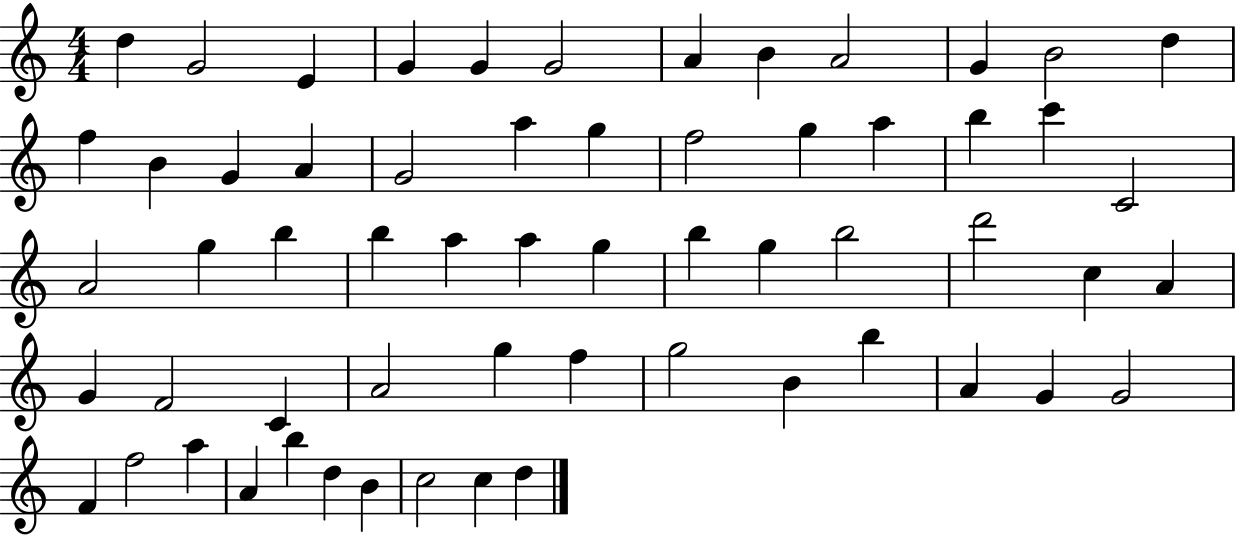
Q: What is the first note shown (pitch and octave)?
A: D5